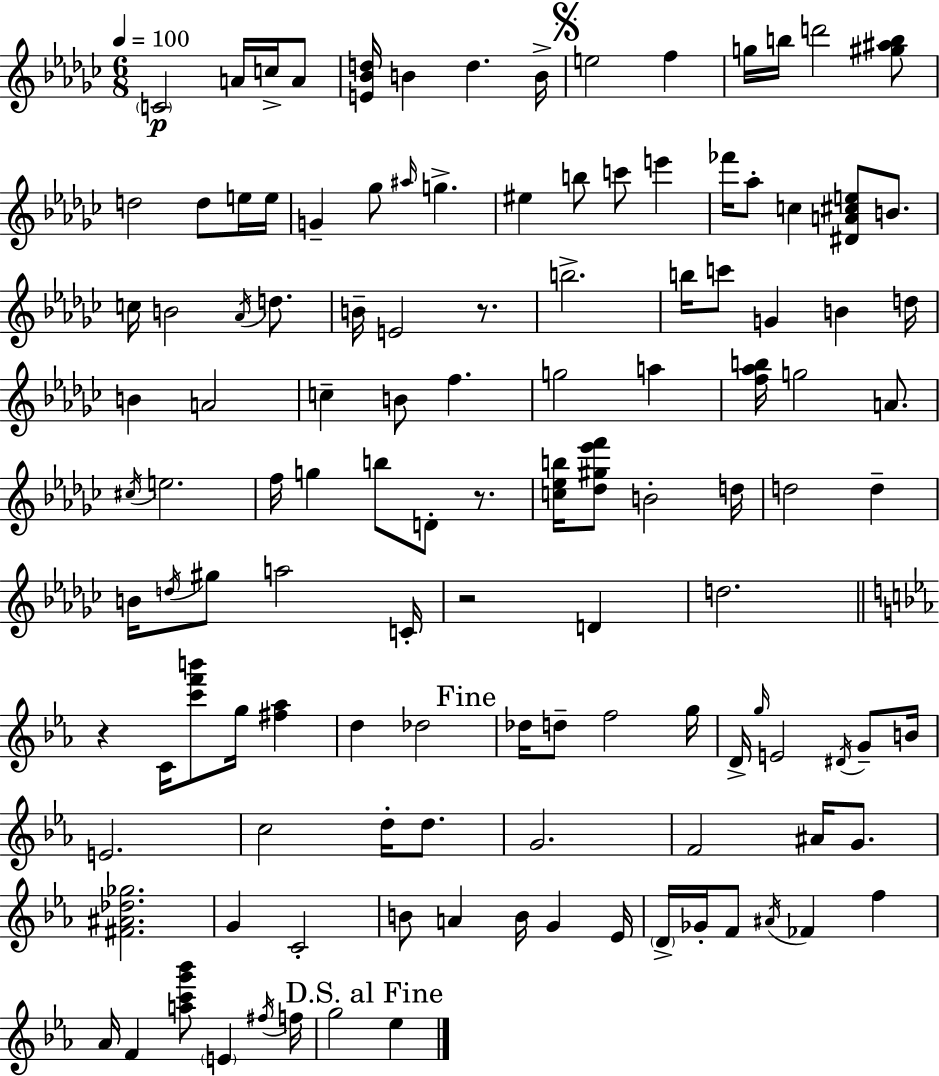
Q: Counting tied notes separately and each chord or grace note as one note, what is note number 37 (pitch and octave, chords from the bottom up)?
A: E4